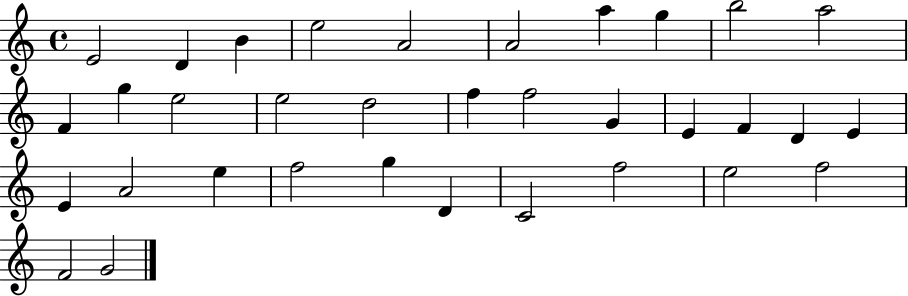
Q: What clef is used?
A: treble